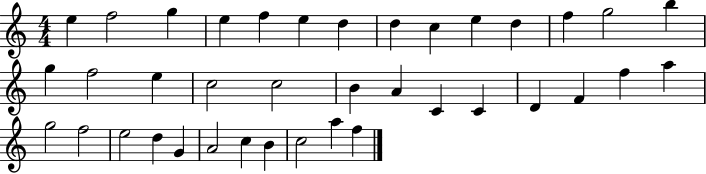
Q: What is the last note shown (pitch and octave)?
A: F5